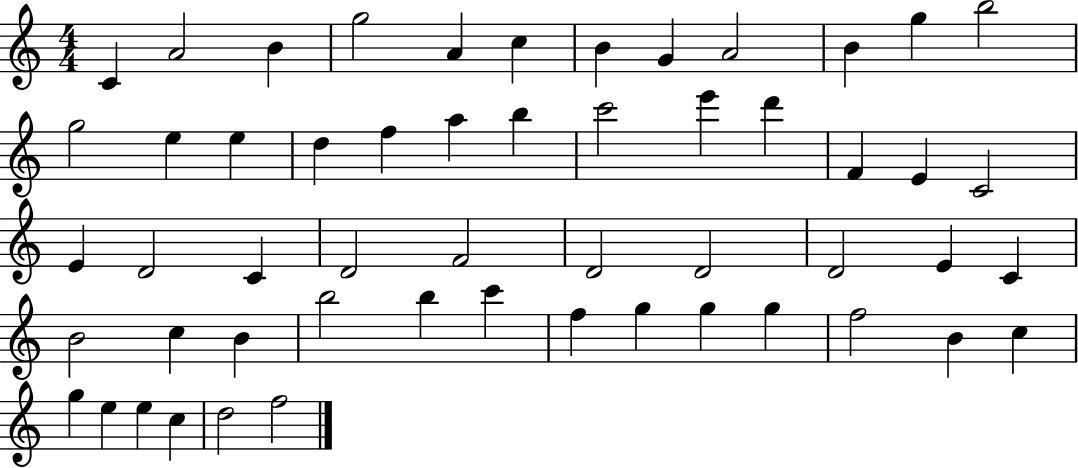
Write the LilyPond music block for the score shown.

{
  \clef treble
  \numericTimeSignature
  \time 4/4
  \key c \major
  c'4 a'2 b'4 | g''2 a'4 c''4 | b'4 g'4 a'2 | b'4 g''4 b''2 | \break g''2 e''4 e''4 | d''4 f''4 a''4 b''4 | c'''2 e'''4 d'''4 | f'4 e'4 c'2 | \break e'4 d'2 c'4 | d'2 f'2 | d'2 d'2 | d'2 e'4 c'4 | \break b'2 c''4 b'4 | b''2 b''4 c'''4 | f''4 g''4 g''4 g''4 | f''2 b'4 c''4 | \break g''4 e''4 e''4 c''4 | d''2 f''2 | \bar "|."
}